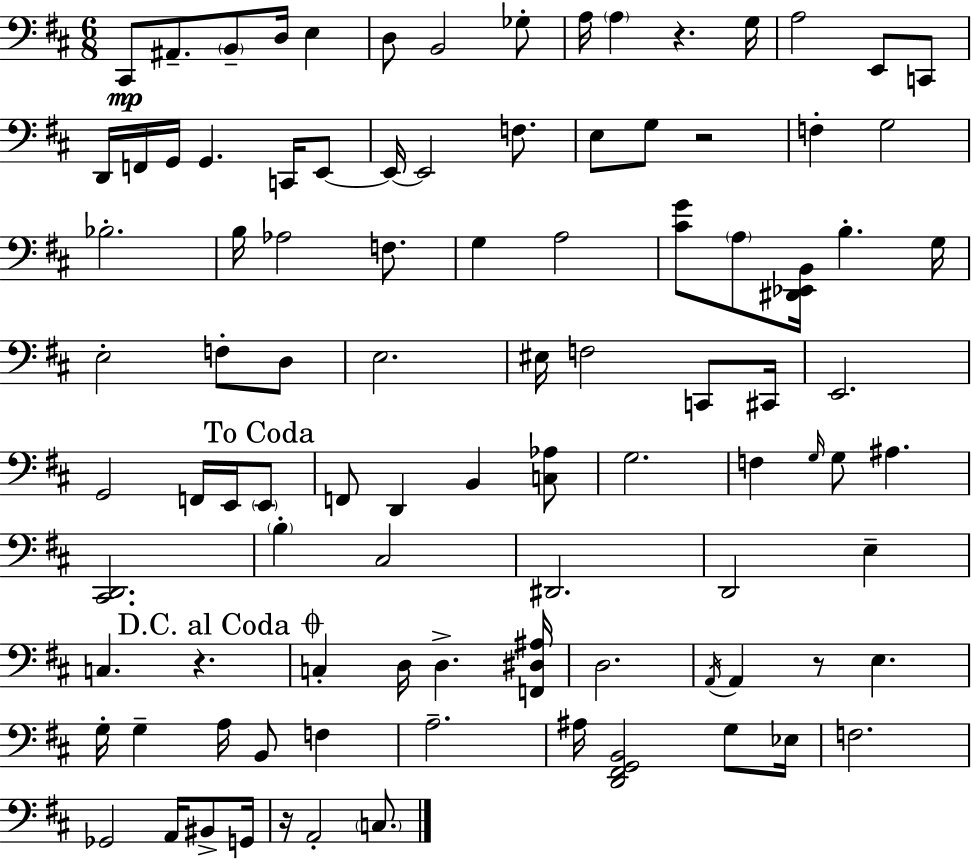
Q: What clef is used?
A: bass